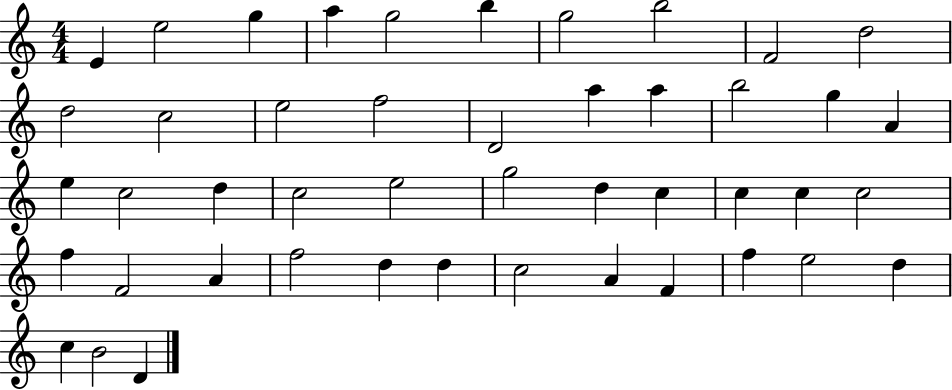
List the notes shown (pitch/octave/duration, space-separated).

E4/q E5/h G5/q A5/q G5/h B5/q G5/h B5/h F4/h D5/h D5/h C5/h E5/h F5/h D4/h A5/q A5/q B5/h G5/q A4/q E5/q C5/h D5/q C5/h E5/h G5/h D5/q C5/q C5/q C5/q C5/h F5/q F4/h A4/q F5/h D5/q D5/q C5/h A4/q F4/q F5/q E5/h D5/q C5/q B4/h D4/q